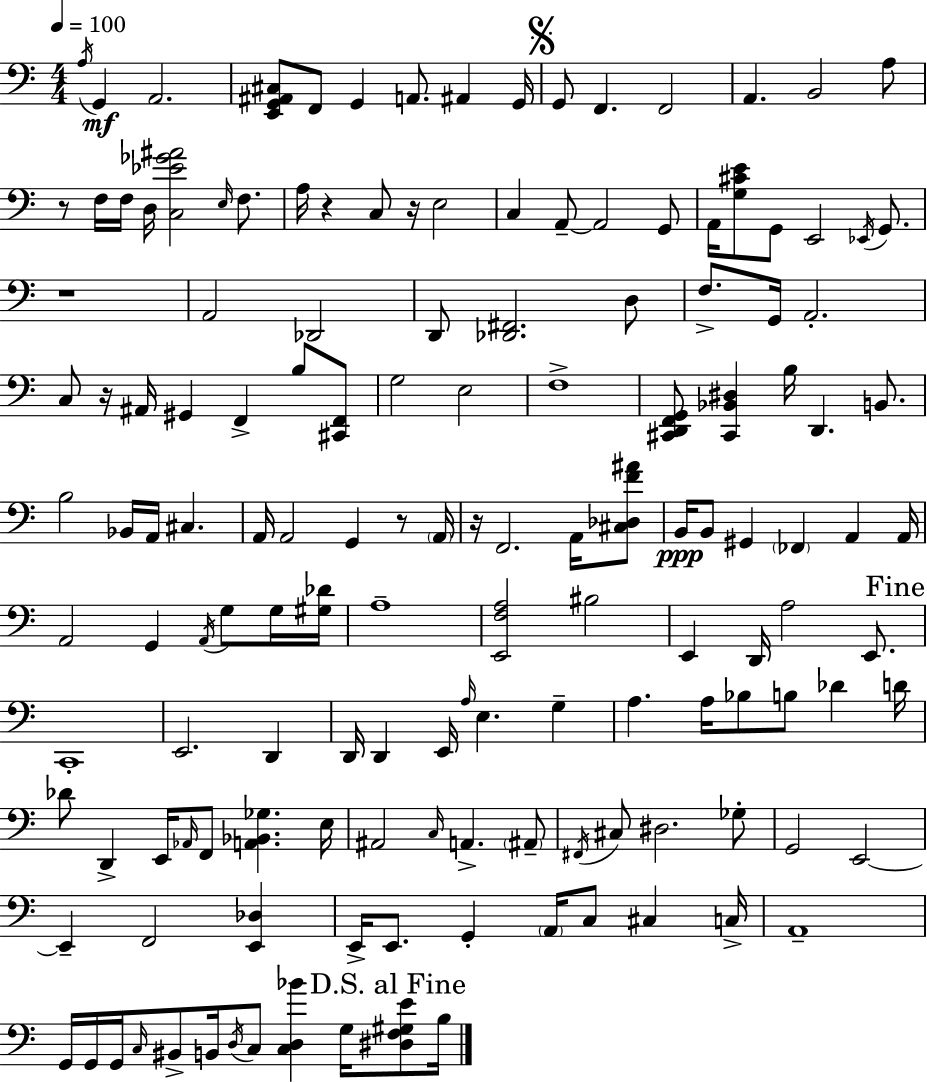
{
  \clef bass
  \numericTimeSignature
  \time 4/4
  \key a \minor
  \tempo 4 = 100
  \acciaccatura { a16 }\mf g,4 a,2. | <e, g, ais, cis>8 f,8 g,4 a,8. ais,4 g,16 | \mark \markup { \musicglyph "scripts.segno" } g,8 f,4. f,2 | a,4. b,2 a8 | \break r8 f16 f16 d16 <c ees' ges' ais'>2 \grace { e16 } f8. | a16 r4 c8 r16 e2 | c4 a,8--~ a,2 g,8 | a,16 <g cis' e'>8 g,8 e,2 \acciaccatura { ees,16 } g,8. | \break r1 | a,2 des,2 | d,8 <des, fis,>2. d8 | f8.-> g,16 a,2.-. | \break c8 r16 ais,16 gis,4 f,4-> b8 <cis, f,>8 | g2 e2 | f1-> | <cis, d, f, g,>8 <cis, bes, dis>4 b16 d,4. b,8. | \break b2 bes,16 a,16 cis4. | a,16 a,2 g,4 r8 \parenthesize a,16 | r16 f,2. a,16 <cis des f' ais'>8 | b,16\ppp b,8 gis,4 \parenthesize fes,4 a,4 a,16 | \break a,2 g,4 \acciaccatura { a,16 } g8 g16 <gis des'>16 | a1-- | <e, f a>2 bis2 | e,4 d,16 a2 e,8. | \break \once \override Score.RehearsalMark.break-visibility = #begin-of-line-invisible \once \override Score.RehearsalMark.self-alignment-X = #RIGHT \mark "Fine" c,1-. | e,2. d,4 | d,16 d,4 e,16 \grace { a16 } e4. g4-- | a4. a16 bes8 b8 des'4 d'16 | \break des'8 d,4-> e,16 \grace { aes,16 } f,8 <a, bes, ges>4. e16 | ais,2 \grace { c16 } a,4.-> \parenthesize ais,8-- | \acciaccatura { fis,16 } cis8 dis2. ges8-. | g,2 e,2~ | \break e,4-- f,2 <e, des>4 | e,16-> e,8. g,4-. \parenthesize a,16 c8 cis4 c16-> | a,1-- | g,16 g,16 g,16 \grace { c16 } bis,8-> b,16 \acciaccatura { d16 } c8 <c d bes'>4 g16 <dis f gis e'>8 b16 | \break \once \override Score.RehearsalMark.break-visibility = #begin-of-line-invisible \once \override Score.RehearsalMark.self-alignment-X = #RIGHT \mark "D.S. al Fine" \bar "|."
}